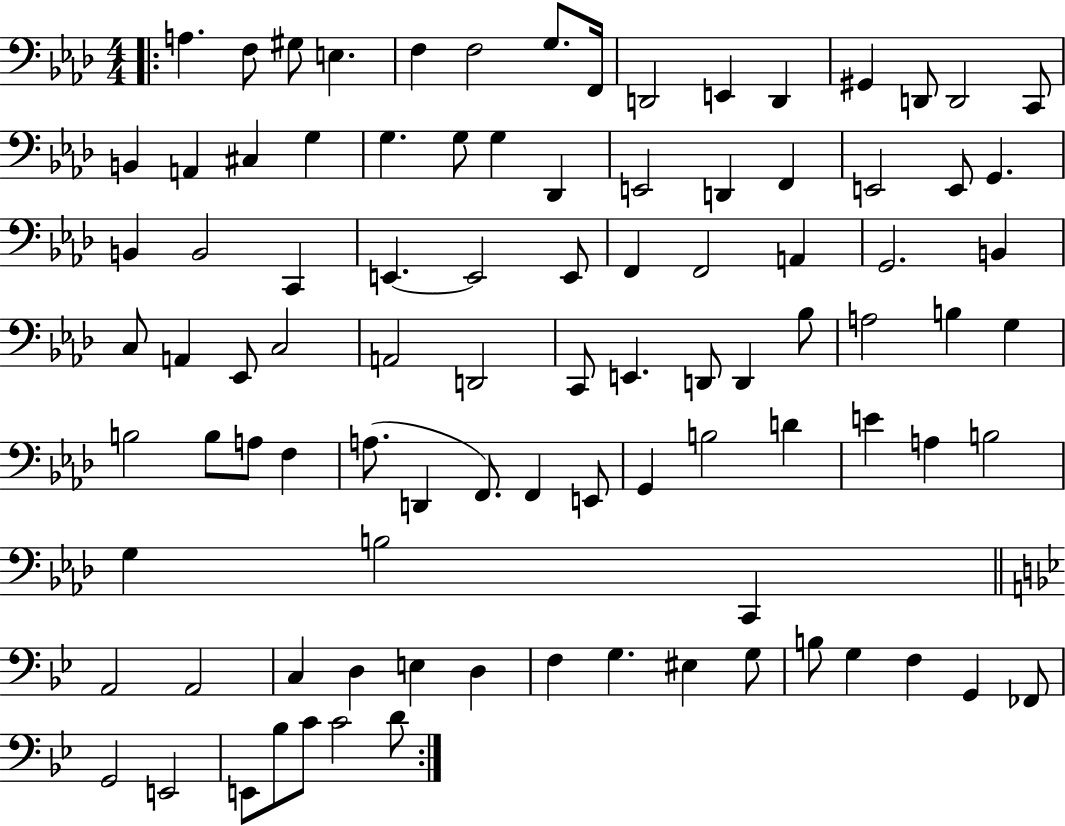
X:1
T:
M:4/4
L:1/8
K:Ab clef=bass
|: =A,3 F, ^G, =E,3 | F,2 F,4 G,3/2 F,,/2 | =D,,4 =E,,2 =D,,2 | ^G,,2 =D,, =D,,4 C,, |
=B,,2 =A,,2 ^C,2 G,2 | G,3 G, G,2 D,,2 | =E,,4 =D,,2 F,,2 | =E,,4 =E,, G,,3 |
=B,,2 =B,,4 C,,2 | =E,,3- =E,,4 =E,, | F,,2 F,,4 =A,,2 | G,,6 =B,,2 |
C, =A,,2 E,, C,4 | =A,,4 =D,,4 | C,, =E,,3 =D,, =D,,2 B, | =A,4 =B,2 G,2 |
=B,4 =B, =A, F,2 | (=A,3/2 =D,,2 F,,3/2) F,,2 =E,, | G,,2 =B,4 =D2 | =E2 =A,2 =B,4 |
G,2 =B,4 C,,2 ||
K:Bb clef=bass
A,,4 A,,4 | C,2 D,2 =E,2 D,2 | F,2 G,3 ^E,2 G, | =B, G,2 F,2 G,,2 _F,, |
G,,4 =E,,4 | =E,, B, C C4 D :|